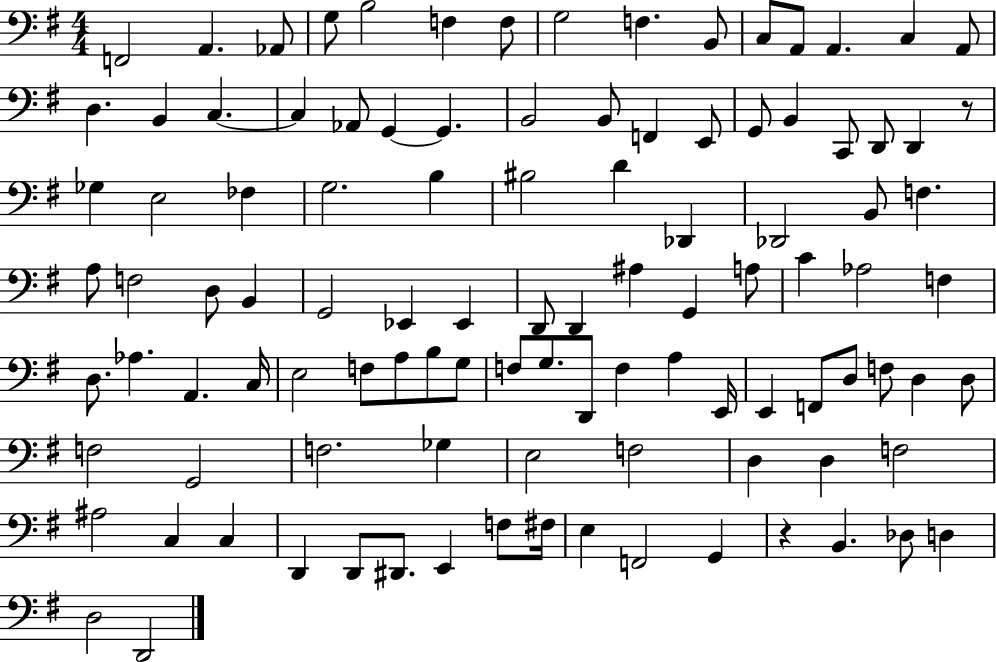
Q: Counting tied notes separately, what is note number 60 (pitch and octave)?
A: A2